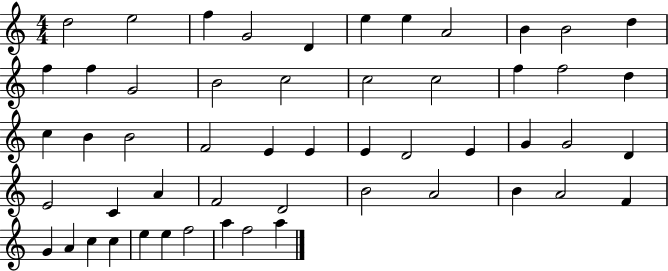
X:1
T:
M:4/4
L:1/8
K:C
d4 e4 | f2 G4 D2 | e2 e2 A4 | B2 B4 d2 |
f2 f2 G4 | B4 c4 | c4 c4 | f2 f4 d2 |
c2 B2 B4 | F4 E2 E2 | E2 D4 E2 | G2 G4 D2 |
E4 C2 A2 | F4 D4 | B4 A4 | B2 A4 F2 |
G2 A2 c2 c2 | e2 e2 f4 | a2 f4 a2 |]